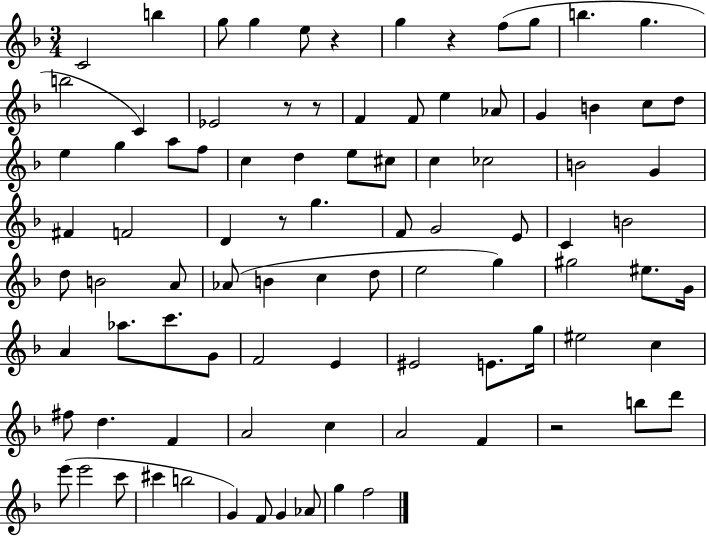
X:1
T:
M:3/4
L:1/8
K:F
C4 =b2 | g g2 e z2 | g2 z2 (f g | =b3 g3 |
=b4 C2) | _E4 z z | F2 F e2 _A | G2 =B2 c d |
e2 g2 a f | c2 d2 e ^c | c2 _c4 | =B4 G2 |
^F2 =F4 | D2 z g3 | F G4 E | C2 =B4 |
d =B4 A | (_A =B2 c2 d | e4 g2) | ^g4 ^e3/2 =G/2 |
A2 _a3/2 c'3/2 G | F4 E2 | ^E4 =E3/2 g/2 | ^e4 c2 |
^f d3 =F2 | A4 c2 | A4 F2 | z4 =b d' |
(e' e'4 c' | ^c'2 =b4 | G2) F G2 _A | g2 f4 |]